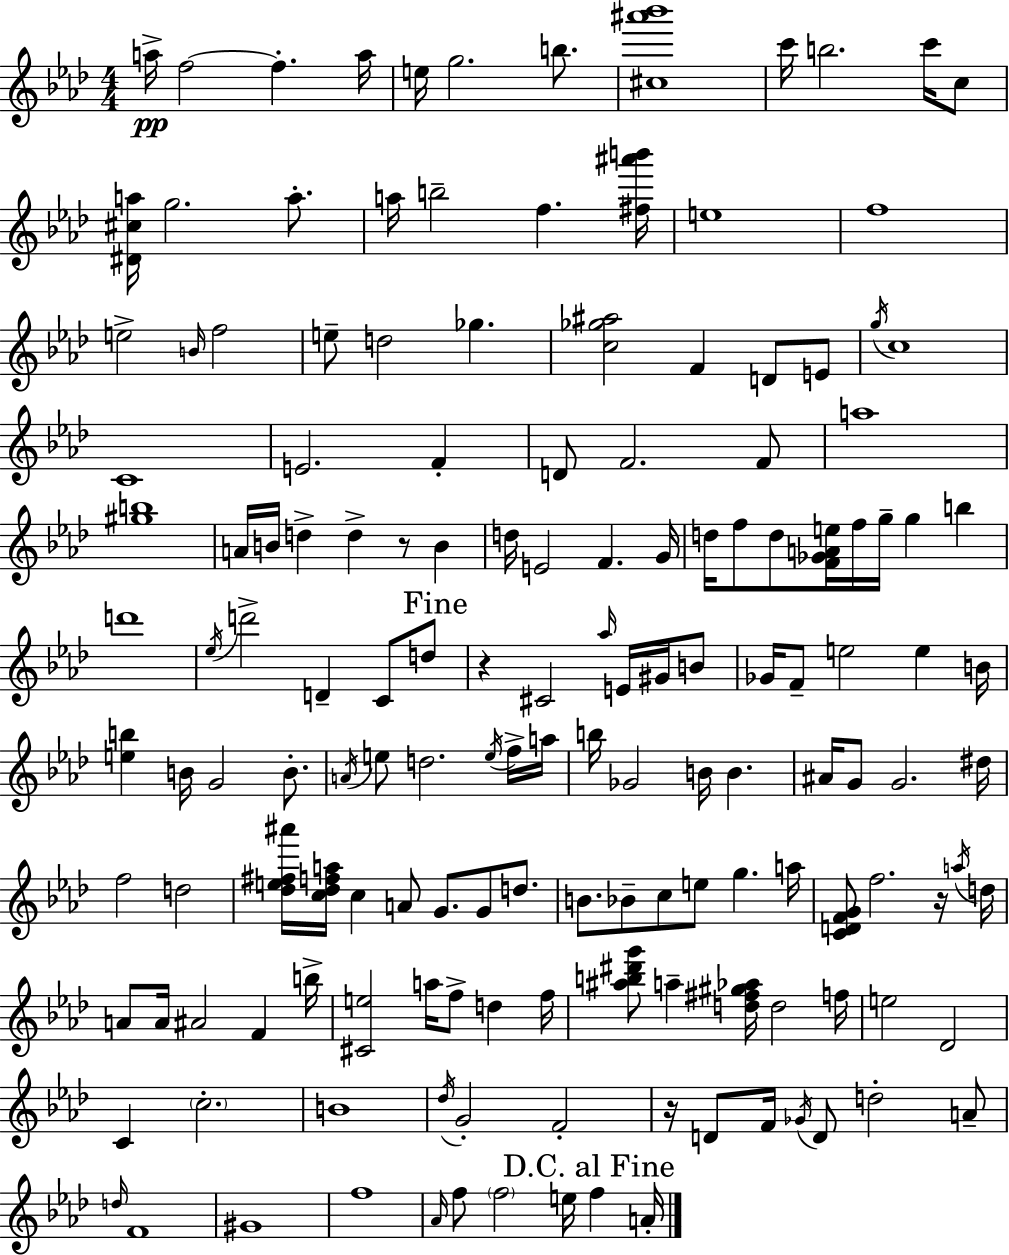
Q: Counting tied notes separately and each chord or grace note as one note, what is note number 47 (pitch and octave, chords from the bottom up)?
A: D5